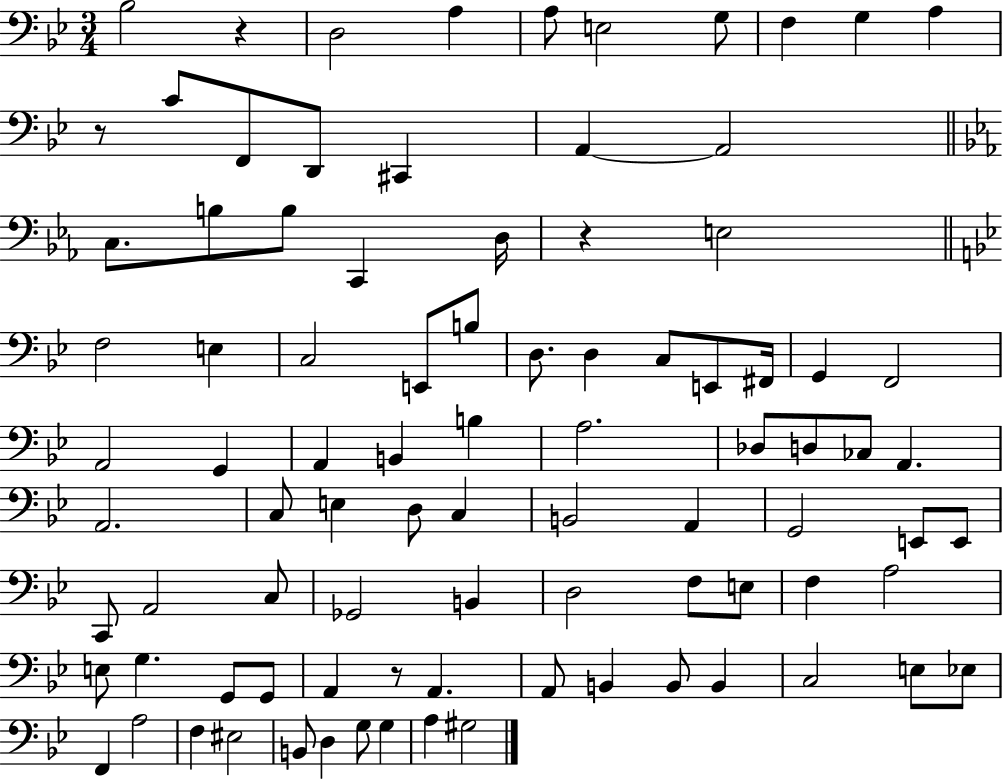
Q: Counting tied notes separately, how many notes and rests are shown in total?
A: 90